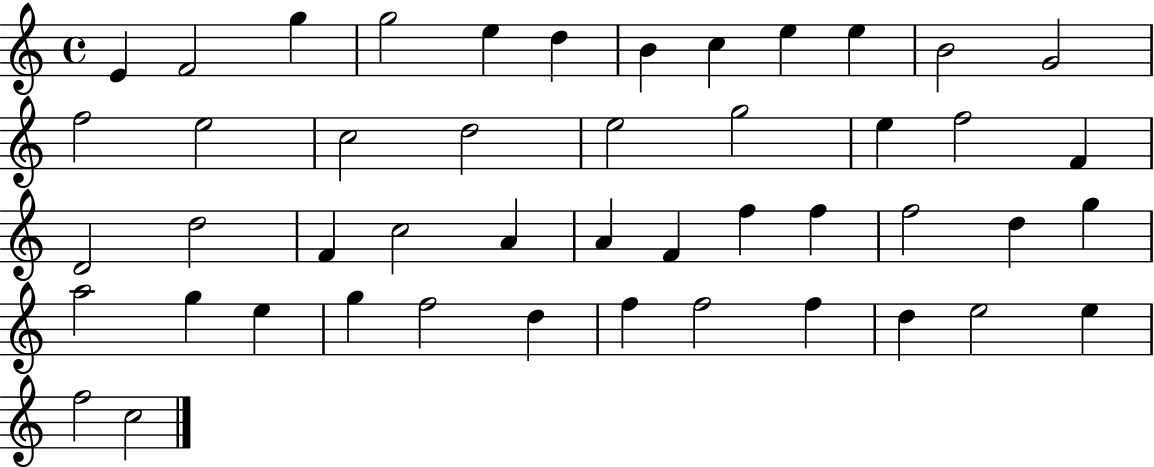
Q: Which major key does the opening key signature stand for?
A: C major